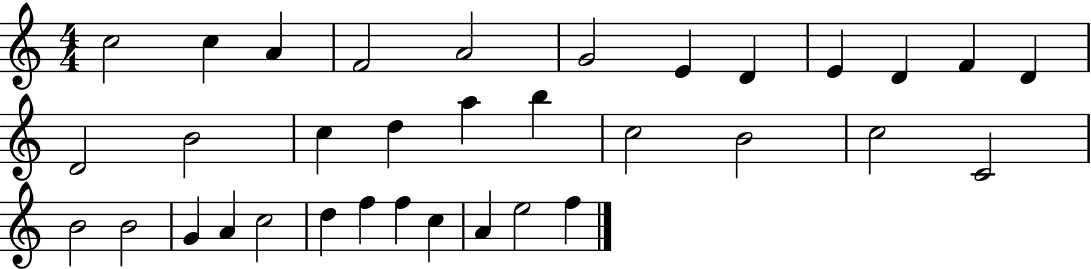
{
  \clef treble
  \numericTimeSignature
  \time 4/4
  \key c \major
  c''2 c''4 a'4 | f'2 a'2 | g'2 e'4 d'4 | e'4 d'4 f'4 d'4 | \break d'2 b'2 | c''4 d''4 a''4 b''4 | c''2 b'2 | c''2 c'2 | \break b'2 b'2 | g'4 a'4 c''2 | d''4 f''4 f''4 c''4 | a'4 e''2 f''4 | \break \bar "|."
}